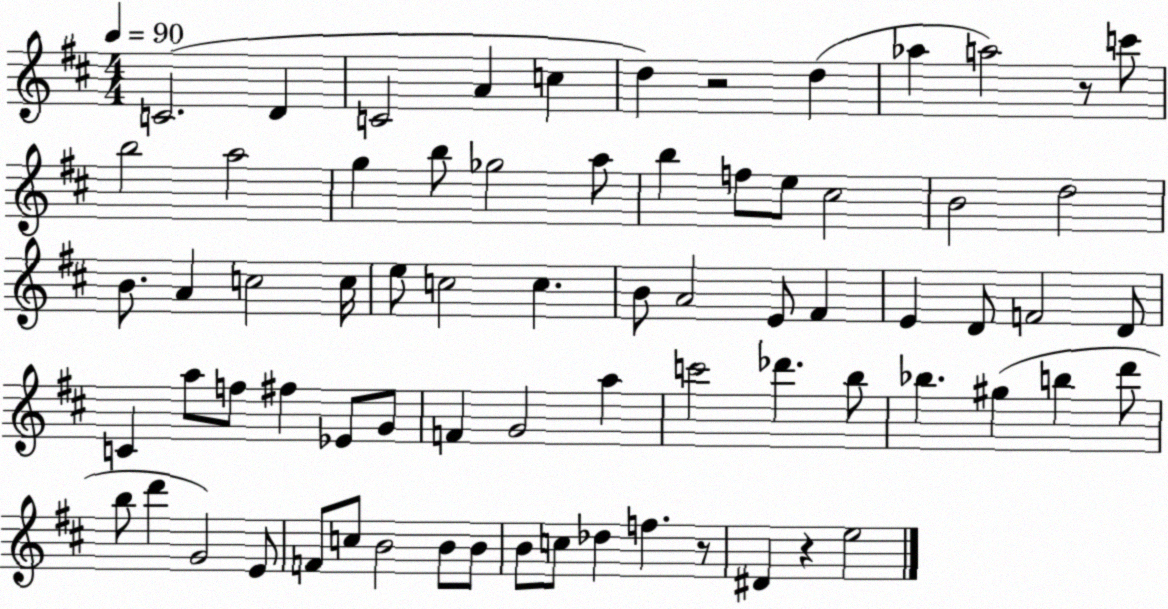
X:1
T:
M:4/4
L:1/8
Q:1/4=90
K:D
(=C6 D2 | =C4 A2 =c2 | d2) z4 (d2 | _a2 =a4) z =c' |
b4 a4 | g2 b _g4 a | b2 =f e c4 | B4 d4 |
B3/2 A2 =c4 =c/2 | e =c4 =c3 | B A4 E F2 | E2 D =F4 D |
=C2 a =f ^f2 _E G | =F2 G4 a2 | =c'4 _d'3 b | _b3 (^g2 =b2 d' |
b d'2 G4) E | =F =c B4 B B | B =c _d2 =f3 z | ^D2 z2 e4 |]